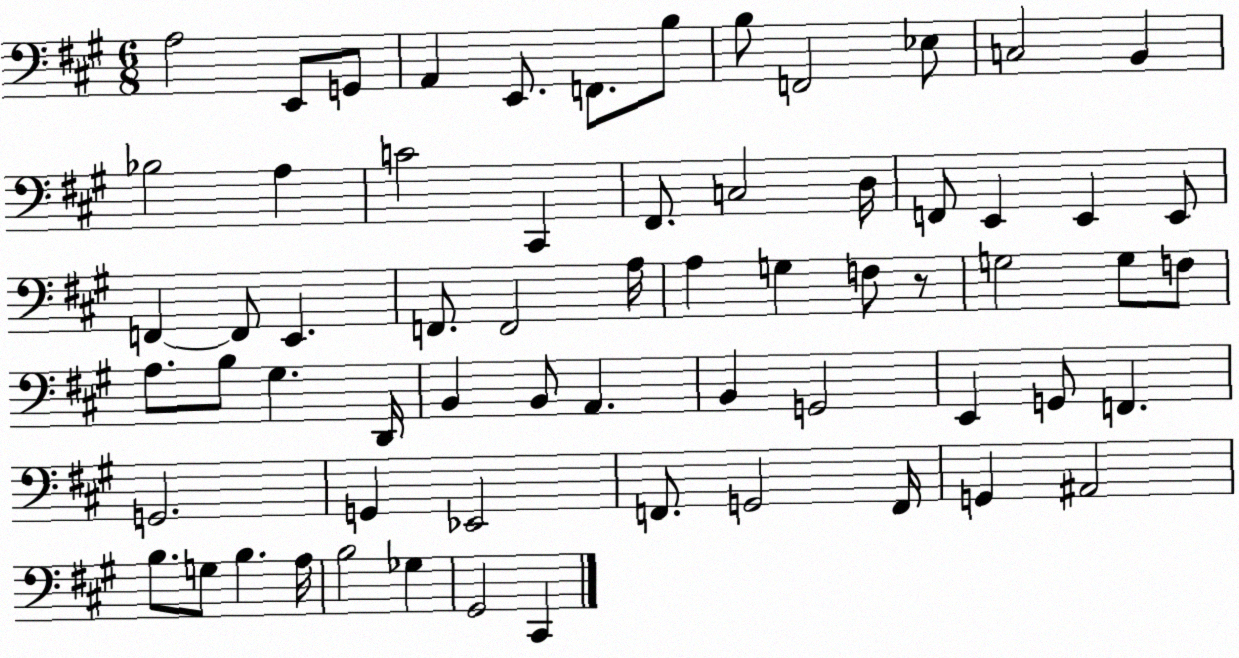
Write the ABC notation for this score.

X:1
T:
M:6/8
L:1/8
K:A clef=bass
A,4 E,, =G,, | A,,2 E,,3/2 =F,,3/2 B, | B, =F,,4 _E, | =C,4 B,,2 |
_B,4 A,2 | =C4 ^C,,2 | F,,3/2 =C,4 D,/2 | =F,, E,,2 E,,2 E,, |
=F,,2- =F,, E,,3 | =F,,3/2 =F,,4 A,/2 | A,2 =G,2 =F, z | =G,4 =G, =F, |
A,3/2 B, G,3 D,,/2 | B,,2 B,, A,,3 | B,,2 =G,,4 | E,,2 =G,, =F,,3 |
=G,,6 | =G,,2 _E,,4 | =F,,3/2 =G,,4 =F,,/2 | =G,,2 ^A,,4 |
B,3/2 =G, B,3 A,/2 | B,4 _G,2 | G,,4 C,,2 |]